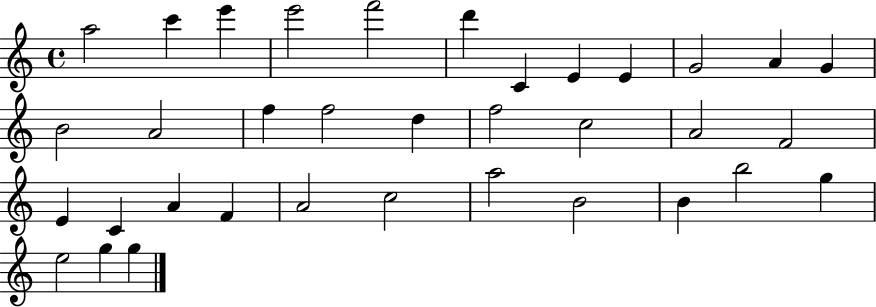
A5/h C6/q E6/q E6/h F6/h D6/q C4/q E4/q E4/q G4/h A4/q G4/q B4/h A4/h F5/q F5/h D5/q F5/h C5/h A4/h F4/h E4/q C4/q A4/q F4/q A4/h C5/h A5/h B4/h B4/q B5/h G5/q E5/h G5/q G5/q